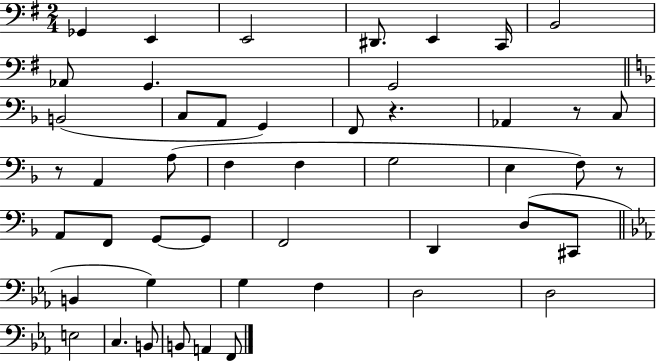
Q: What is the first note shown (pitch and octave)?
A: Gb2